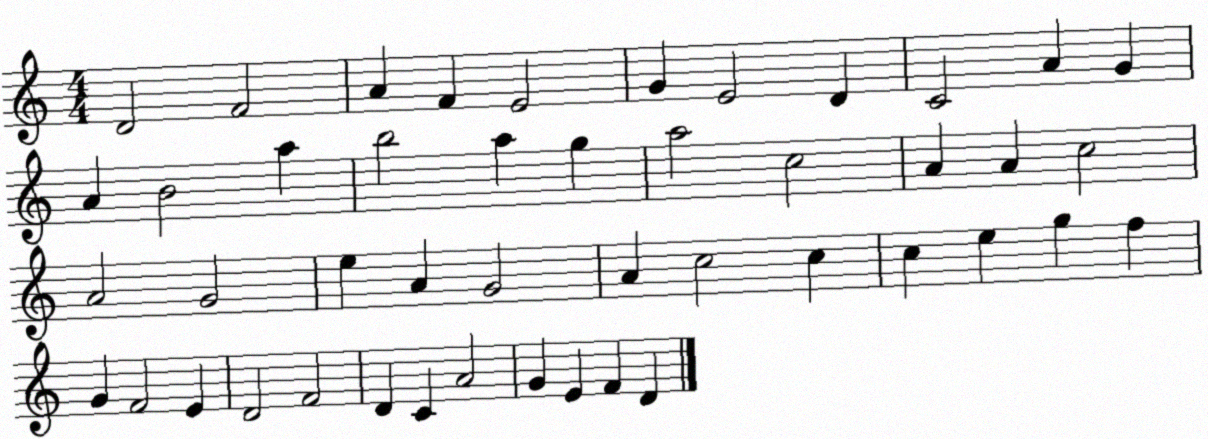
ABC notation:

X:1
T:
M:4/4
L:1/8
K:C
D4 F4 | A2 F2 E4 | G2 E4 D2 | C4 A2 G2 |
A2 B4 a2 | b4 a2 g2 | a4 c4 | A2 A2 c4 |
A4 G4 | e2 A2 G4 | A2 c4 c2 | c2 e2 g2 f2 |
G2 F4 E2 | D4 F4 | D2 C2 A4 | G2 E2 F2 D2 |]